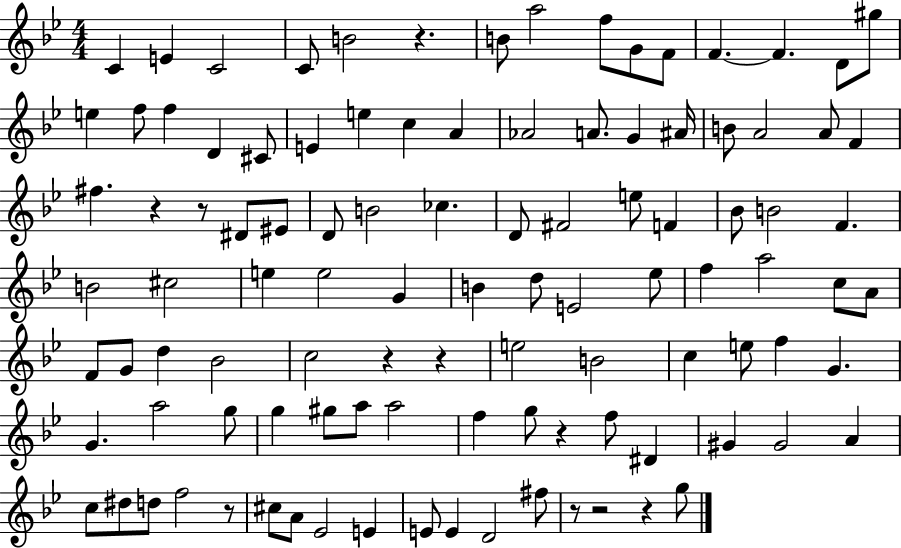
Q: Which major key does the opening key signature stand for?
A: Bb major